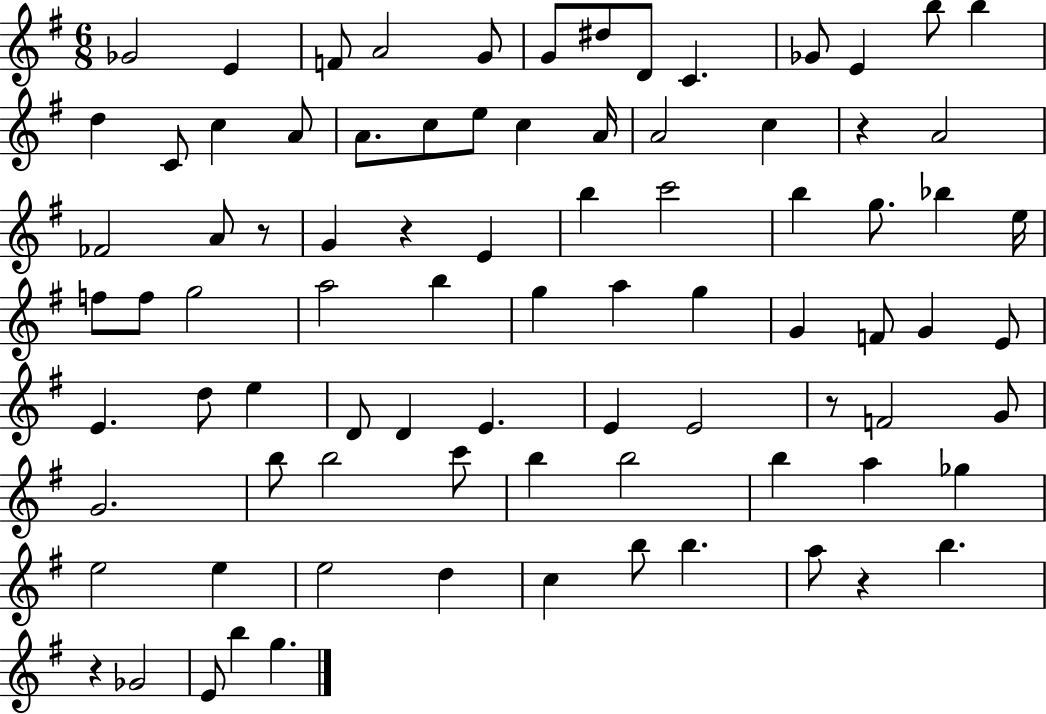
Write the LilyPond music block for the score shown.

{
  \clef treble
  \numericTimeSignature
  \time 6/8
  \key g \major
  ges'2 e'4 | f'8 a'2 g'8 | g'8 dis''8 d'8 c'4. | ges'8 e'4 b''8 b''4 | \break d''4 c'8 c''4 a'8 | a'8. c''8 e''8 c''4 a'16 | a'2 c''4 | r4 a'2 | \break fes'2 a'8 r8 | g'4 r4 e'4 | b''4 c'''2 | b''4 g''8. bes''4 e''16 | \break f''8 f''8 g''2 | a''2 b''4 | g''4 a''4 g''4 | g'4 f'8 g'4 e'8 | \break e'4. d''8 e''4 | d'8 d'4 e'4. | e'4 e'2 | r8 f'2 g'8 | \break g'2. | b''8 b''2 c'''8 | b''4 b''2 | b''4 a''4 ges''4 | \break e''2 e''4 | e''2 d''4 | c''4 b''8 b''4. | a''8 r4 b''4. | \break r4 ges'2 | e'8 b''4 g''4. | \bar "|."
}